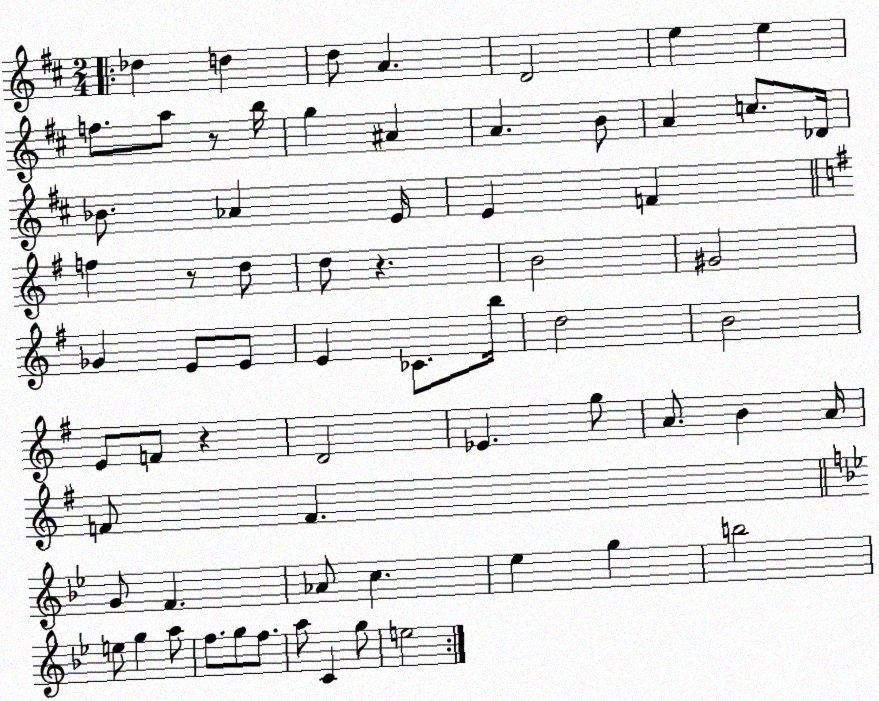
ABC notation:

X:1
T:
M:2/4
L:1/8
K:D
|: _d2 =d2 | d A3 | D4 | e2 e2 |
=f3/2 a z b/2 | g2 ^A2 | A3 B | A2 =c3/2 _D/2 |
_B3/2 _A2 E/2 | E2 =F2 ||
K:G
=f2 z d | d z3 | B4 | ^G4 |
_G2 E E | E2 _C3/2 b/2 | d4 | B4 |
E =F z2 | D4 | _E3 g | A3/2 B2 A/2 |
=F =F3 ||
K:Bb
G F3 | _A c3 | e2 g2 | =b4 |
=e g2 a | f3/2 g f3/2 | a C2 g | =e4 :|